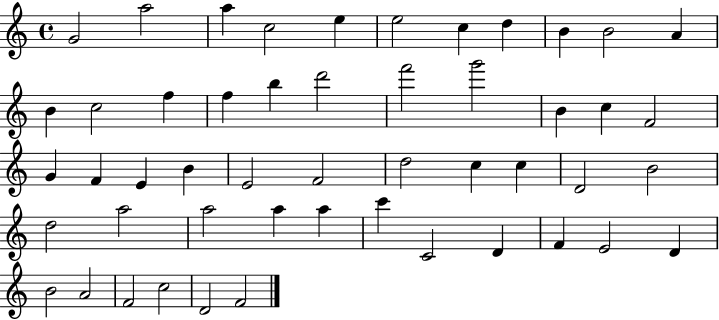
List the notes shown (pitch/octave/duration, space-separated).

G4/h A5/h A5/q C5/h E5/q E5/h C5/q D5/q B4/q B4/h A4/q B4/q C5/h F5/q F5/q B5/q D6/h F6/h G6/h B4/q C5/q F4/h G4/q F4/q E4/q B4/q E4/h F4/h D5/h C5/q C5/q D4/h B4/h D5/h A5/h A5/h A5/q A5/q C6/q C4/h D4/q F4/q E4/h D4/q B4/h A4/h F4/h C5/h D4/h F4/h